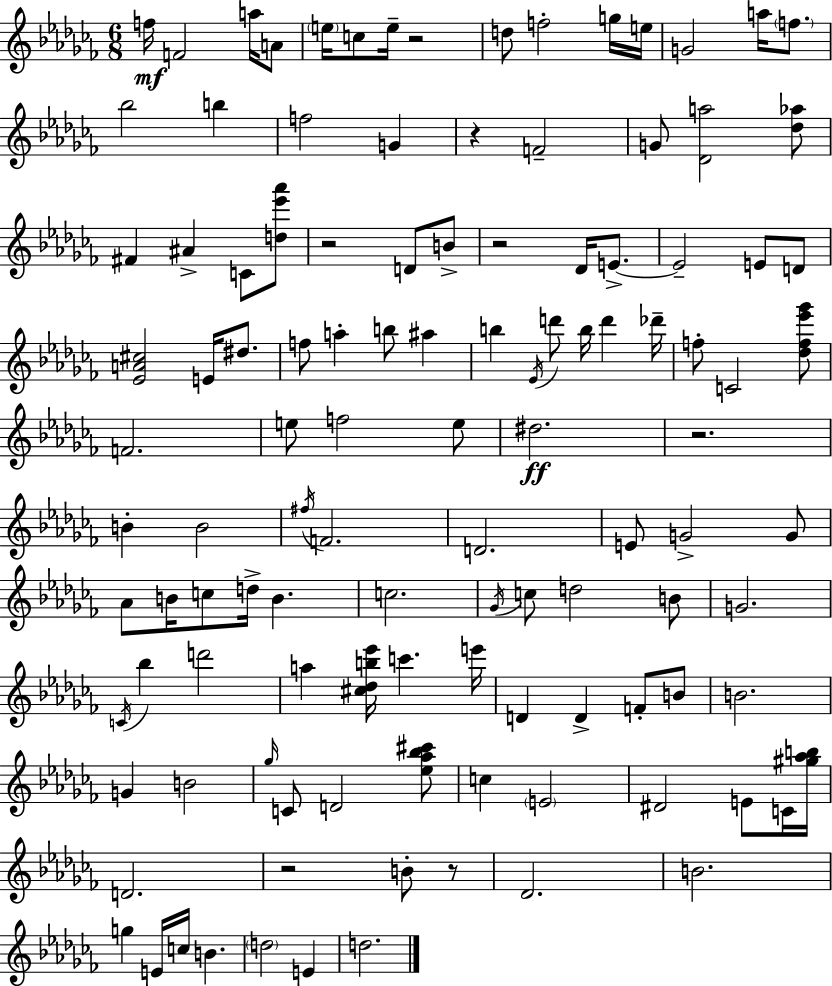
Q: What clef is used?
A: treble